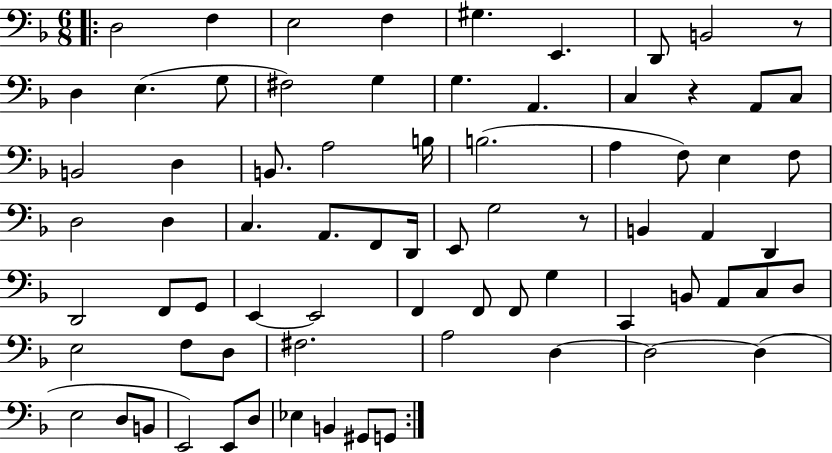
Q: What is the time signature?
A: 6/8